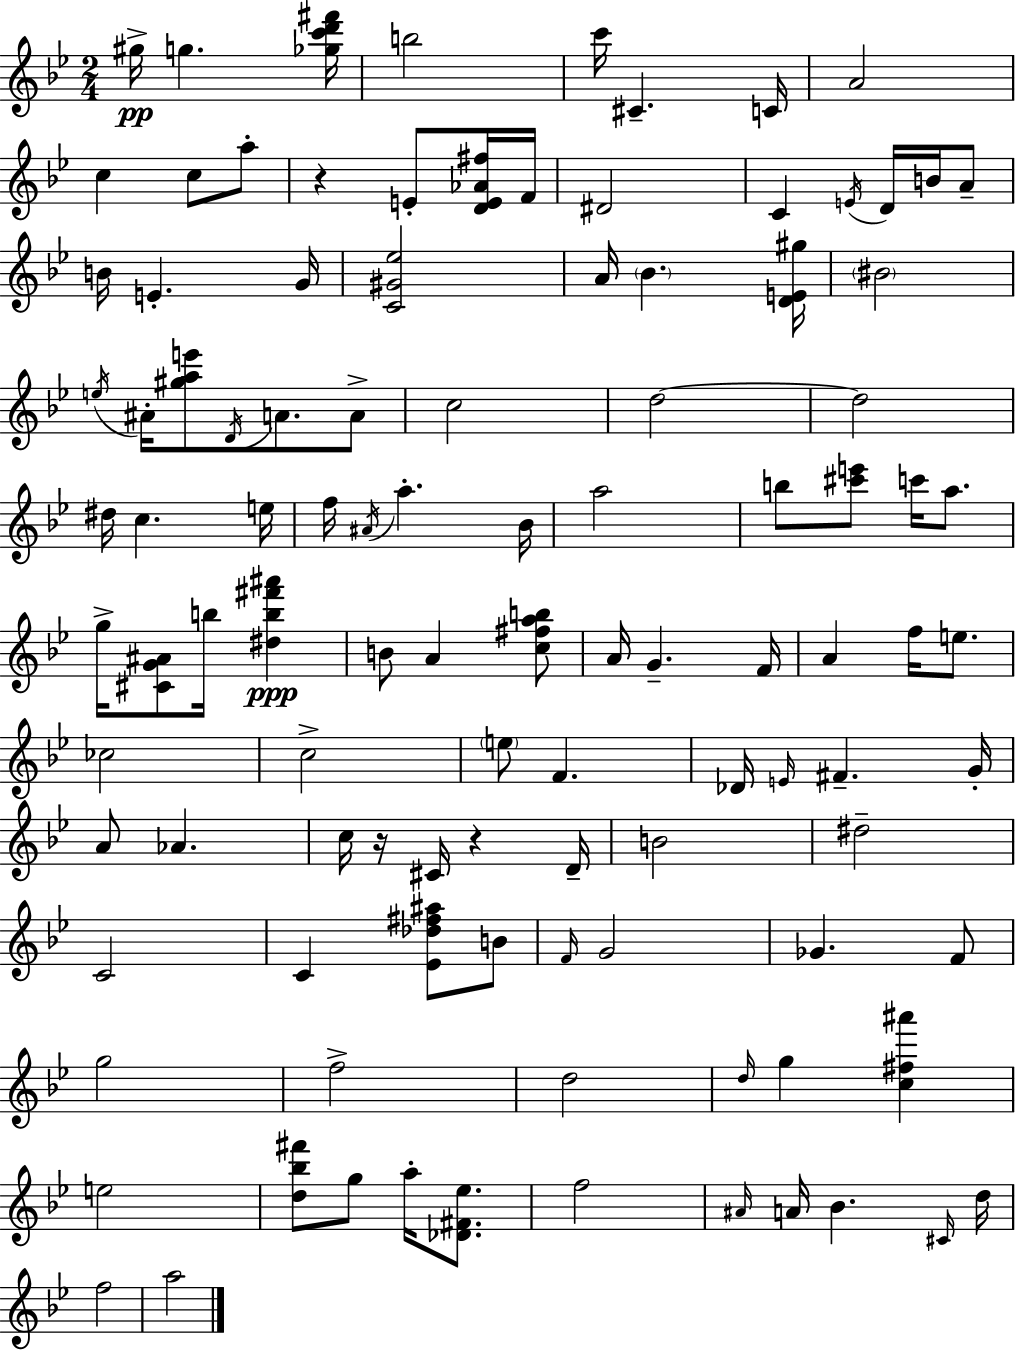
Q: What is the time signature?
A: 2/4